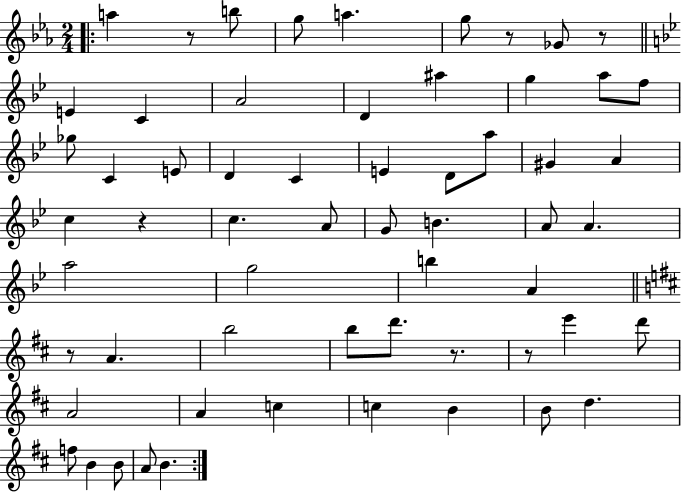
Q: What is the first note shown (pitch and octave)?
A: A5